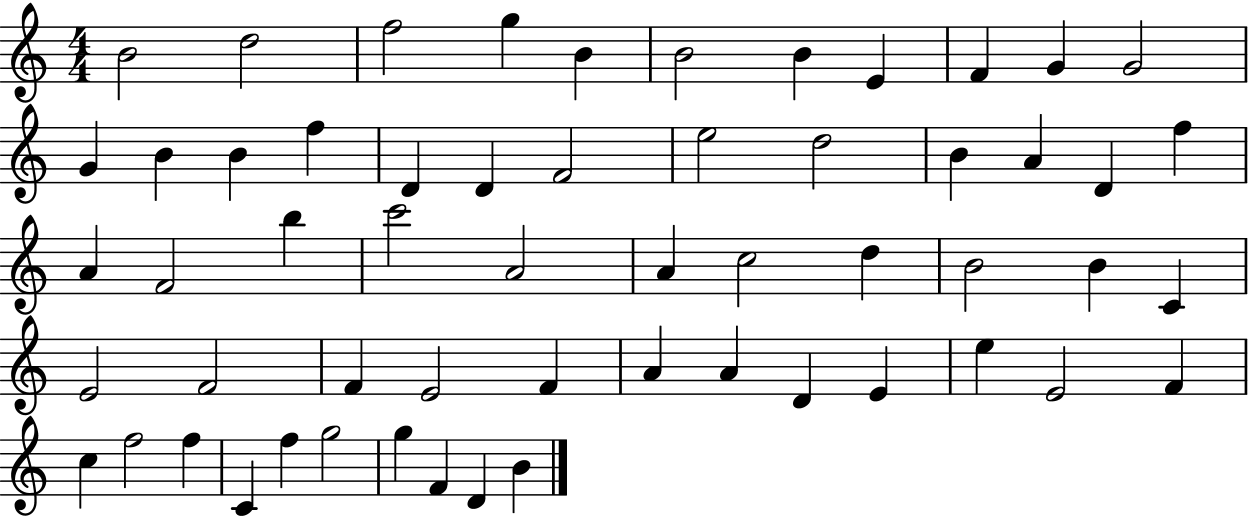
{
  \clef treble
  \numericTimeSignature
  \time 4/4
  \key c \major
  b'2 d''2 | f''2 g''4 b'4 | b'2 b'4 e'4 | f'4 g'4 g'2 | \break g'4 b'4 b'4 f''4 | d'4 d'4 f'2 | e''2 d''2 | b'4 a'4 d'4 f''4 | \break a'4 f'2 b''4 | c'''2 a'2 | a'4 c''2 d''4 | b'2 b'4 c'4 | \break e'2 f'2 | f'4 e'2 f'4 | a'4 a'4 d'4 e'4 | e''4 e'2 f'4 | \break c''4 f''2 f''4 | c'4 f''4 g''2 | g''4 f'4 d'4 b'4 | \bar "|."
}